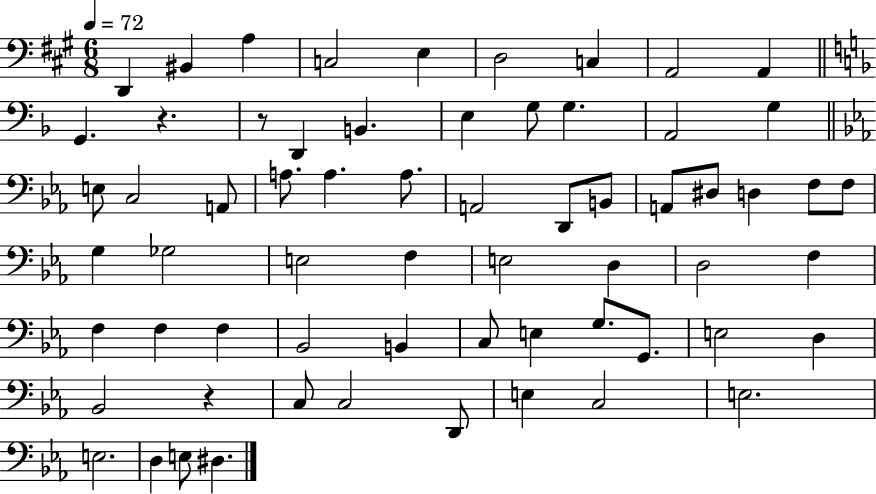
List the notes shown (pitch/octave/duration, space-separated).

D2/q B#2/q A3/q C3/h E3/q D3/h C3/q A2/h A2/q G2/q. R/q. R/e D2/q B2/q. E3/q G3/e G3/q. A2/h G3/q E3/e C3/h A2/e A3/e. A3/q. A3/e. A2/h D2/e B2/e A2/e D#3/e D3/q F3/e F3/e G3/q Gb3/h E3/h F3/q E3/h D3/q D3/h F3/q F3/q F3/q F3/q Bb2/h B2/q C3/e E3/q G3/e. G2/e. E3/h D3/q Bb2/h R/q C3/e C3/h D2/e E3/q C3/h E3/h. E3/h. D3/q E3/e D#3/q.